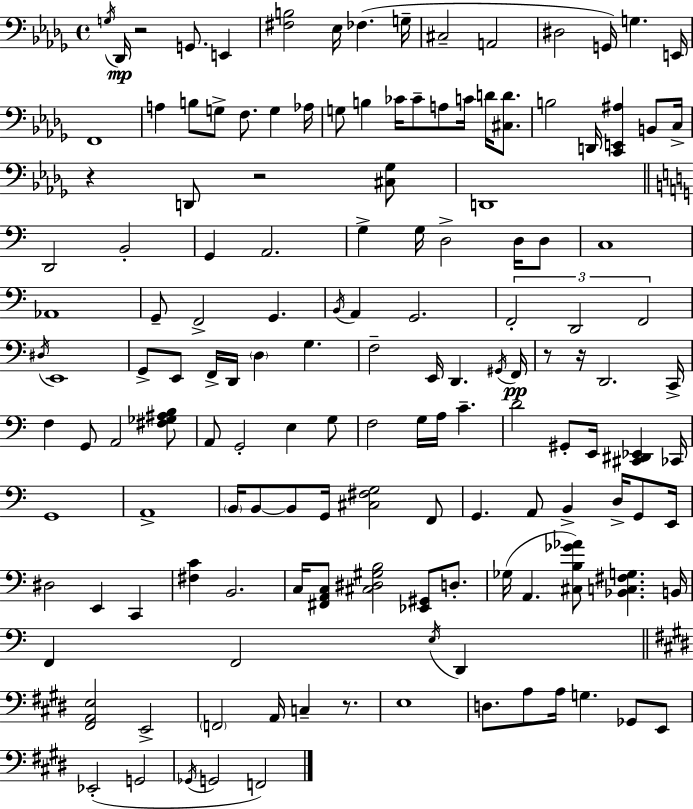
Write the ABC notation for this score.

X:1
T:
M:C
L:1/8
K:Bbm clef=bass
{/=G,/2} !mp!D,,/2 z4 =G,,3/2 =E,,2 | [^F,=B,]4 E,/2 (_F,3 !tenuto!=G,/2 | !tenuto!^C,4 =A,,4 | ^D,4 =G,,/2) =G,3 =E,,/2 |
F,,8 | =A,2 =B, !accent!=G, F,3/2 =G,2 _A,/2 | =G, =B,2 _C/2 !tenuto!_C =A, =C/2 =D/2 [^C,=D]3/2 | =B,4 =D,,/2 [C,,=E,,^A,]2 =B,, !accent!C,/2 |
z2 =D,, z4 [^C,G,] | =D,,8 ||
K:Am clef=bass
D,,4 .B,,4 | G,,2 A,,6 | !accent!G,2 G,/2 !accent!D,4 D,/2 D, | C,8 |
_A,,8 | !tenuto!G,, !accent!F,,4 G,,3 | {/B,,/2} A,,2 G,,6 | (3.F,,4 D,,4 F,,4 |
{/^D,/2} E,,8 | !accent!G,, E,, !accent!F,,/2 D,,/2 D,2 G,3 | !tenuto!F,4 E,,/2 D,,3 {/^G,,/2} !pp!F,,/2 | z z/2 D,,6 !accent!C,,/2 |
F,2 G,, A,,4 [^F,_G,^A,B,] | A,, .G,,4 E,2 G, | F,4 G,/2 A,/2 !tenuto!C3 | D4 .^G,, E,,/2 [^C,,^D,,_E,,]2 _C,,/2 |
G,,8 | !accent!A,,8 | B,,/2 B,,- B,, G,,/2 [^C,^F,G,]4 =F,, | G,,3 A,, !accent!B,,2 !accent!D,/2 G,, E,,/2 |
^D,4 E,,2 C,,2 | [^F,C]2 B,,6 | C,/2 [^F,,A,,C,] [^C,^D,^G,B,]4 [_E,,^G,,] .=D,3/2 | (_G,/2 A,,3 [^C,B,_G_A]) [_B,,=C,^F,=G,]3 =B,,/2 |
F,,2 F,,4 {/E,/2} D,,2 ||
K:E clef=bass
[F,,A,,E,]4 !accent!E,,4 | =F,,4 A,,/2 !tenuto!=C,2 z3/2 | E,8 | =D,3/2 A, A,/2 =G,3 _G,, E,, |
(._E,,4 =G,,4 | {/_G,,/2} =G,,4 =F,,4) |]